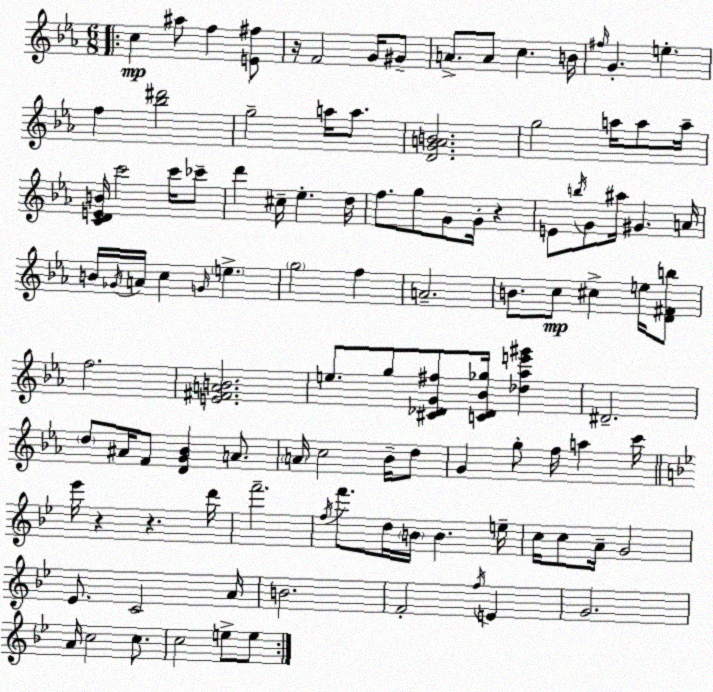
X:1
T:
M:6/8
L:1/8
K:Cm
|: !mp!c2 ^a f2 [=E^f] | z/2 F4 G/2 !tenuto!^G | !accent!=A3/2 =A c3 =B/2 | {^f/2} .G3 .=e3 |
f2 [b^d']4 | !tenuto!g4 =a/2 =a3/2 | [DG=A=B]6 | g4 =a/2 =a !tenuto!=a/2 |
[CD=E=B]/2 c'4 c'/2 !tenuto!_c' | d'2 !tenuto!^c/2 .e3 d/2 | f3/2 g G .G/2 z2 | =E {/=b/2} G ^a/2 ^G3 =A/2 |
=B/2 {/_G/2} =A/2 c2 {=G/2} !accent!=e3 | g4 f2 | !tenuto!=A6 | =B3/2 !mp!c !accent!^c2 =e/2 [D^F=b] |
f6 | [=E^F=A=B]6 | =e3/2 g [^C_DG^f] [=C_DB_g]/2 [_da=e'^g']2 | !tenuto!^D6 |
d ^A/2 F [DGB]2 =A3/2 | =A/2 c4 !tenuto!B/2 d | G2 .g f/2 =a2 c'/2 ||
K:Gm
e'/2 z2 z3 d'/2 | !tenuto!f'6 | {/f/2} f'3/2 d/2 =B/2 =B3 !tenuto!=e/2 | c/2 c !tenuto!A/2 G4 |
E3/2 C4 A/2 | =B6 | .F4 {/f/2} =E2 | G6 |
A/2 c4 c3/2 | c4 !accent!=e =e :|